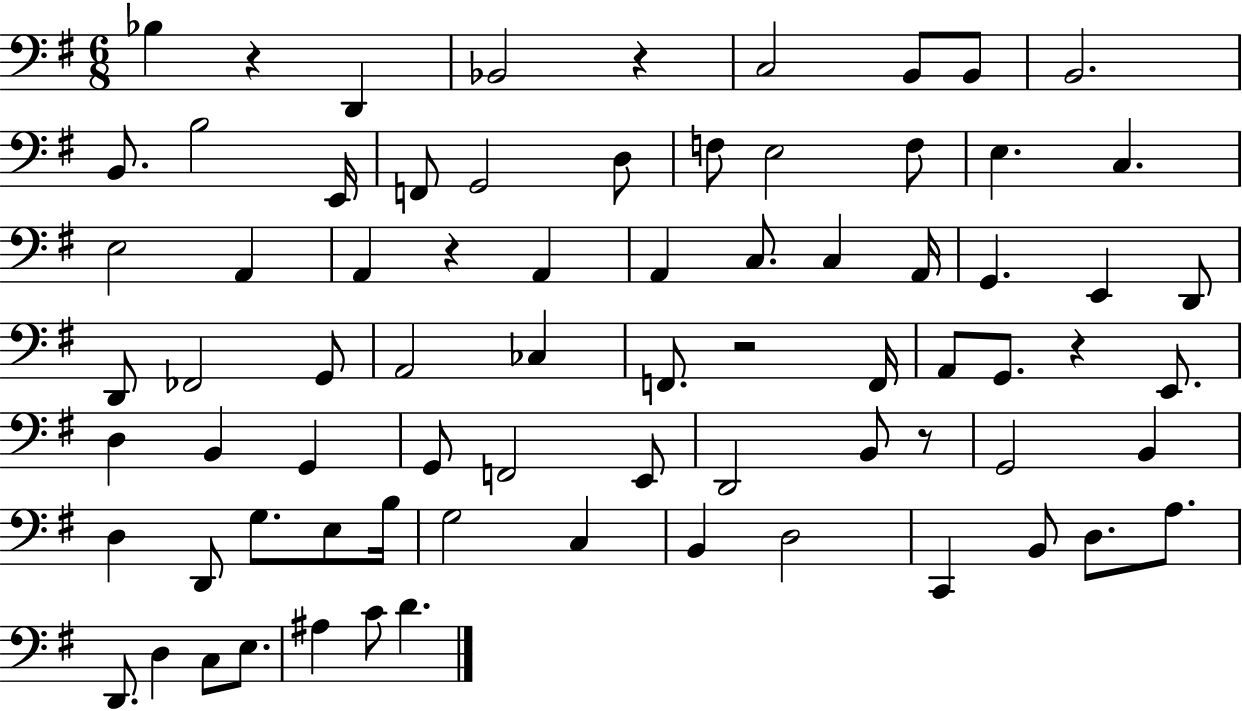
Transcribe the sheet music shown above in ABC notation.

X:1
T:
M:6/8
L:1/8
K:G clef=bass
_B,2 z2 D,,2 | _B,,4 z2 | C,4 B,, B,, | B,,6 |
B,,3/2 B,4 E,,/2 | =F,, G,,4 D, | =F, E,4 =F, | E,3 C,3 |
E,4 A,,2 | A,,2 z2 A,,2 | A,,2 C,3/2 C,2 A,,/2 | G,,3 E,,2 D,, |
D,, _F,,4 G,, | A,,4 _C,2 | =F,,3/2 z4 =F,,/2 | A,, G,,3/2 z2 E,,3/2 |
D,2 B,,2 G,,2 | G,, =F,,4 E,, | D,,4 B,, z | G,,4 B,,2 |
D,2 D,, G,3/2 E, B,/2 | G,4 C,2 | B,,2 D,4 | C,,2 B,, D,3/2 A,3/2 |
D,,3/2 D,2 C, E,3/2 | ^A,2 C D3 |]